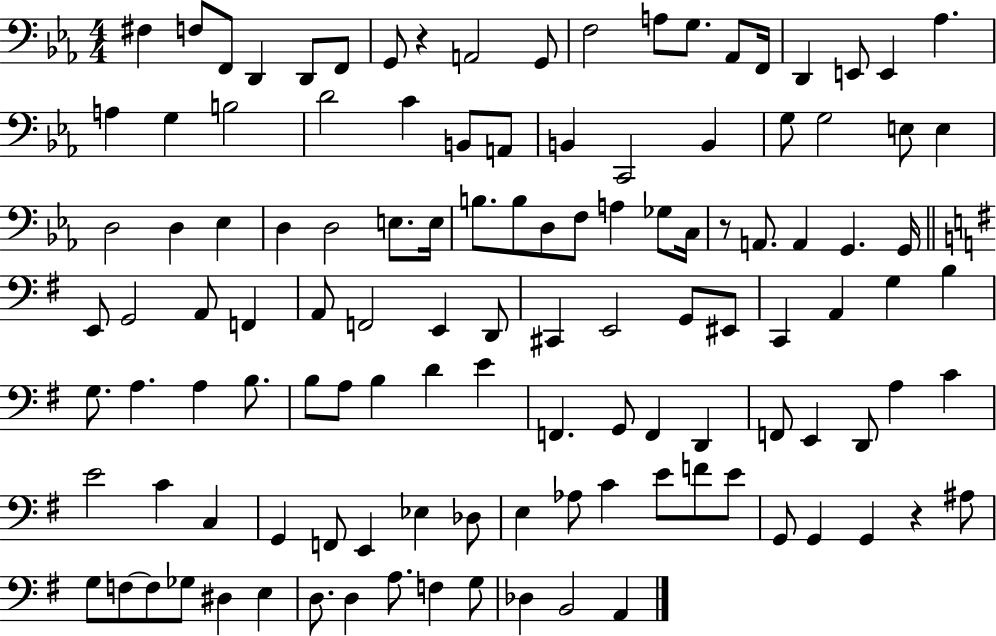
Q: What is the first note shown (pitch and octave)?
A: F#3